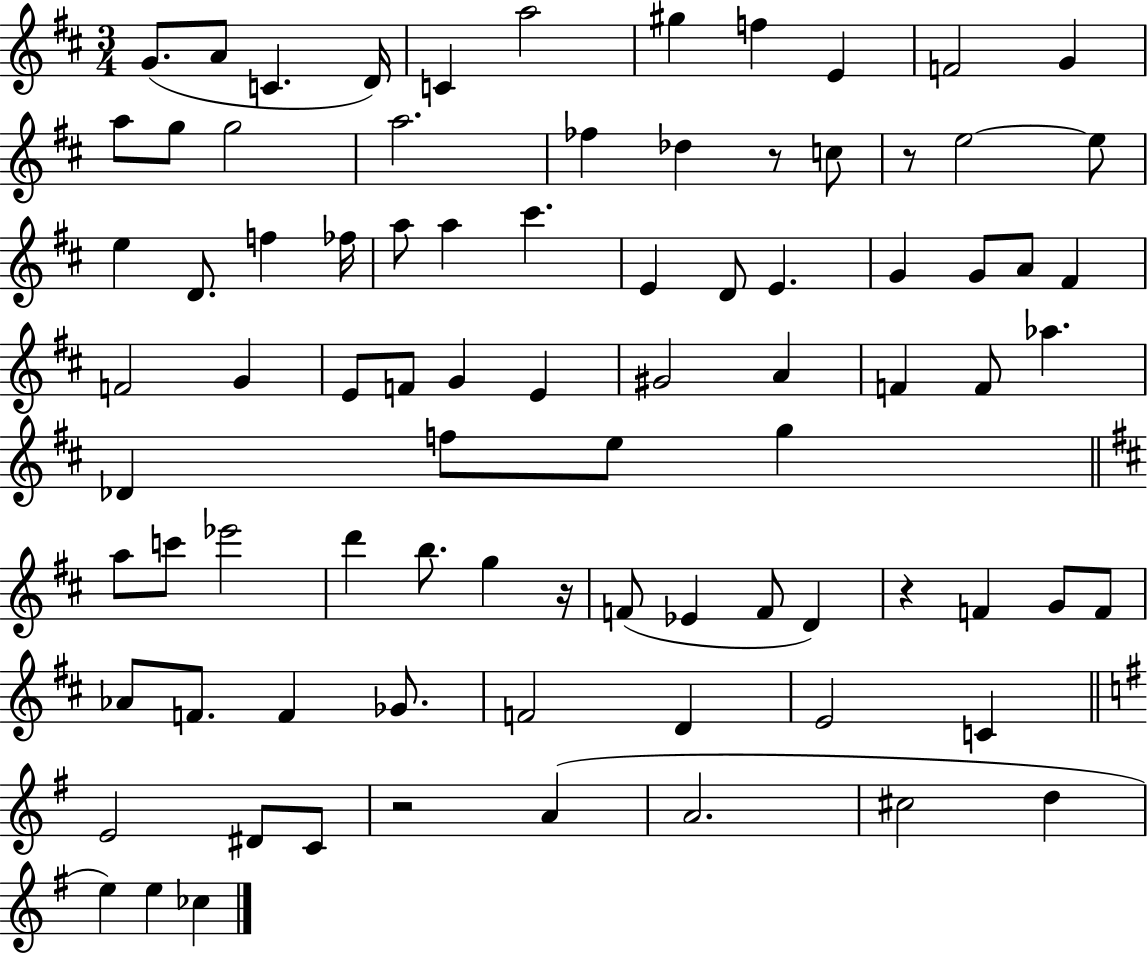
G4/e. A4/e C4/q. D4/s C4/q A5/h G#5/q F5/q E4/q F4/h G4/q A5/e G5/e G5/h A5/h. Fb5/q Db5/q R/e C5/e R/e E5/h E5/e E5/q D4/e. F5/q Fb5/s A5/e A5/q C#6/q. E4/q D4/e E4/q. G4/q G4/e A4/e F#4/q F4/h G4/q E4/e F4/e G4/q E4/q G#4/h A4/q F4/q F4/e Ab5/q. Db4/q F5/e E5/e G5/q A5/e C6/e Eb6/h D6/q B5/e. G5/q R/s F4/e Eb4/q F4/e D4/q R/q F4/q G4/e F4/e Ab4/e F4/e. F4/q Gb4/e. F4/h D4/q E4/h C4/q E4/h D#4/e C4/e R/h A4/q A4/h. C#5/h D5/q E5/q E5/q Cb5/q